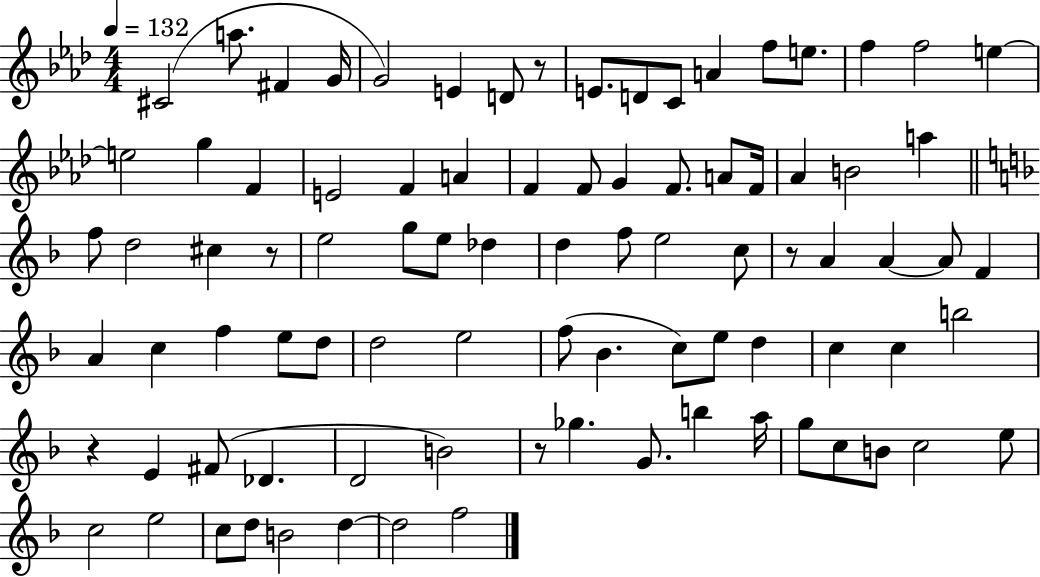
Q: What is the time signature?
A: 4/4